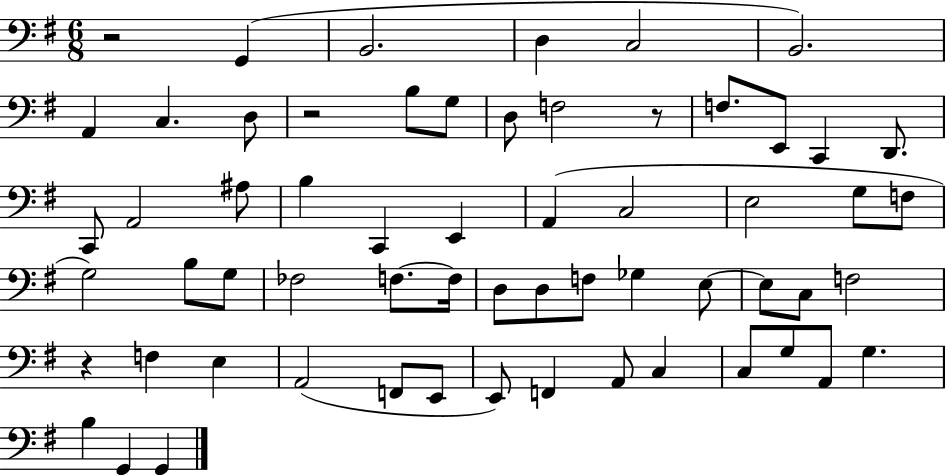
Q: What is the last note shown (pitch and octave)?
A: G2